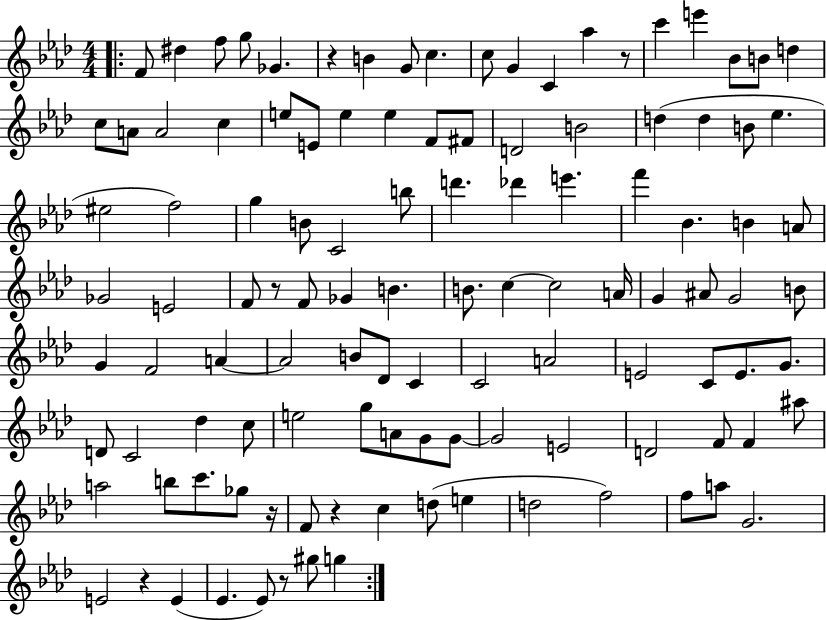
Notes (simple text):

F4/e D#5/q F5/e G5/e Gb4/q. R/q B4/q G4/e C5/q. C5/e G4/q C4/q Ab5/q R/e C6/q E6/q Bb4/e B4/e D5/q C5/e A4/e A4/h C5/q E5/e E4/e E5/q E5/q F4/e F#4/e D4/h B4/h D5/q D5/q B4/e Eb5/q. E#5/h F5/h G5/q B4/e C4/h B5/e D6/q. Db6/q E6/q. F6/q Bb4/q. B4/q A4/e Gb4/h E4/h F4/e R/e F4/e Gb4/q B4/q. B4/e. C5/q C5/h A4/s G4/q A#4/e G4/h B4/e G4/q F4/h A4/q A4/h B4/e Db4/e C4/q C4/h A4/h E4/h C4/e E4/e. G4/e. D4/e C4/h Db5/q C5/e E5/h G5/e A4/e G4/e G4/e G4/h E4/h D4/h F4/e F4/q A#5/e A5/h B5/e C6/e. Gb5/e R/s F4/e R/q C5/q D5/e E5/q D5/h F5/h F5/e A5/e G4/h. E4/h R/q E4/q Eb4/q. Eb4/e R/e G#5/e G5/q